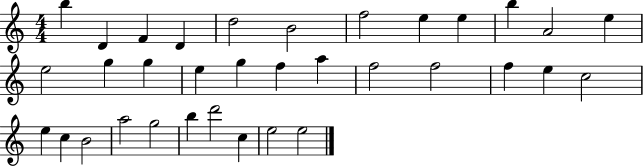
{
  \clef treble
  \numericTimeSignature
  \time 4/4
  \key c \major
  b''4 d'4 f'4 d'4 | d''2 b'2 | f''2 e''4 e''4 | b''4 a'2 e''4 | \break e''2 g''4 g''4 | e''4 g''4 f''4 a''4 | f''2 f''2 | f''4 e''4 c''2 | \break e''4 c''4 b'2 | a''2 g''2 | b''4 d'''2 c''4 | e''2 e''2 | \break \bar "|."
}